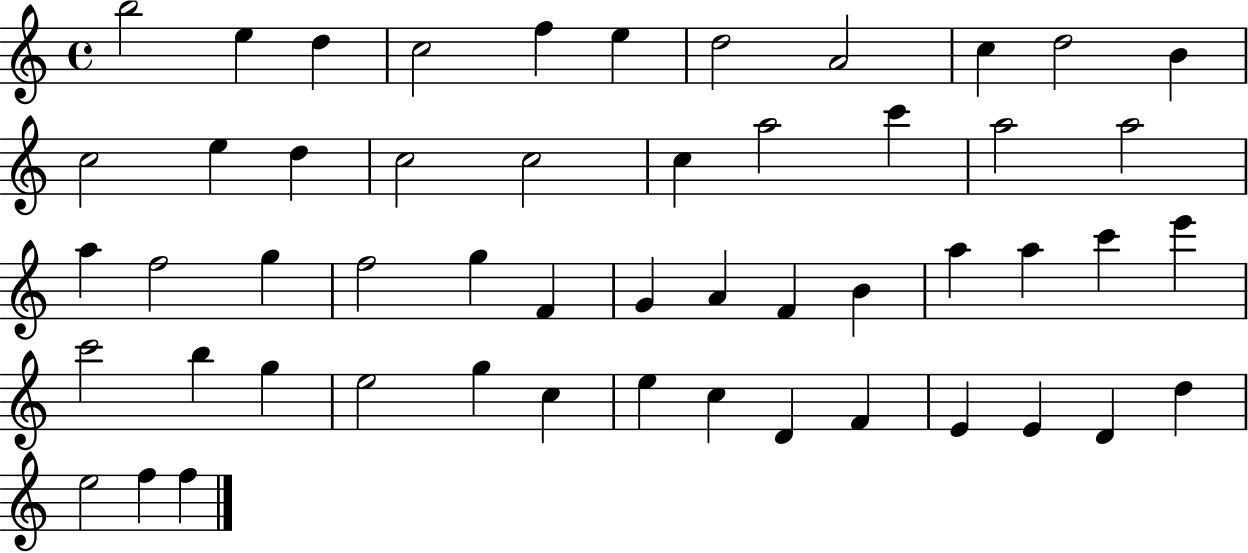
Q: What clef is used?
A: treble